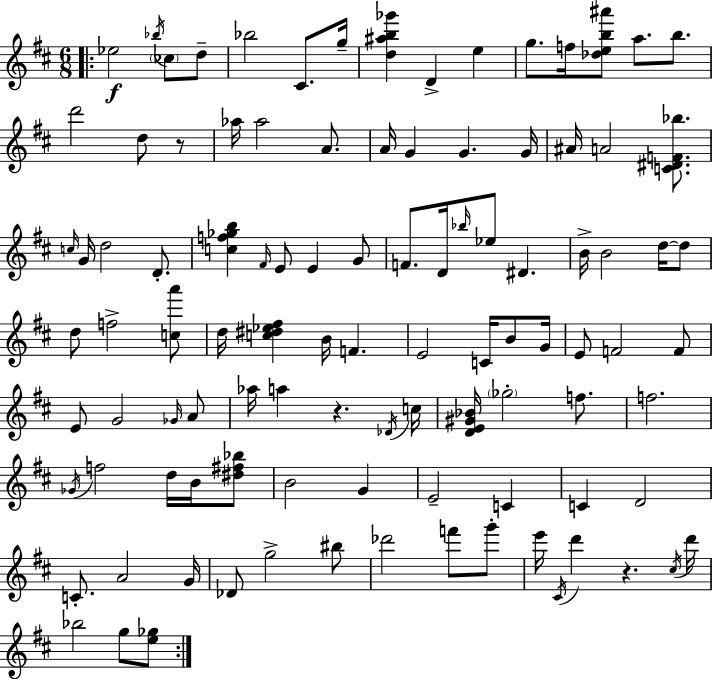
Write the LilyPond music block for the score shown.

{
  \clef treble
  \numericTimeSignature
  \time 6/8
  \key d \major
  \repeat volta 2 { \bar ".|:" ees''2\f \acciaccatura { bes''16 } \parenthesize ces''8 d''8-- | bes''2 cis'8. g''16-- | <d'' ais'' b'' ges'''>4 d'4-> e''4 | g''8. f''16 <des'' e'' b'' ais'''>8 a''8. b''8. | \break d'''2 d''8 r8 | aes''16 aes''2 a'8. | a'16 g'4 g'4. g'16 | ais'16 a'2 <c' dis' f' bes''>8. | \break \grace { c''16 } g'16 d''2 d'8.-. | <c'' f'' ges'' b''>4 \grace { fis'16 } e'8 e'4 g'8 | f'8. d'16 \grace { bes''16 } ees''8 dis'4. | b'16-> b'2 d''16~ d''8 | \break d''8 f''2-> <c'' a'''>8 | d''16 <c'' dis'' ees'' fis''>4 b'16 f'4. | e'2 c'16 b'8 g'16 | e'8 f'2 f'8 | \break e'8 g'2 \grace { ges'16 } a'8 | aes''16 a''4 r4. \acciaccatura { des'16 } c''16 | <d' e' gis' bes'>16 \parenthesize ges''2-. f''8. | f''2. | \break \acciaccatura { ges'16 } f''2 d''16 b'16 <dis'' fis'' bes''>8 | b'2 g'4 | e'2-- c'4 | c'4 d'2 | \break c'8.-. a'2 g'16 | des'8 g''2-> bis''8 | des'''2 f'''8 g'''8-. | e'''16 \acciaccatura { cis'16 } d'''4 r4. \acciaccatura { cis''16 } d'''16 | \break bes''2 g''8 <e'' ges''>8 | }
}